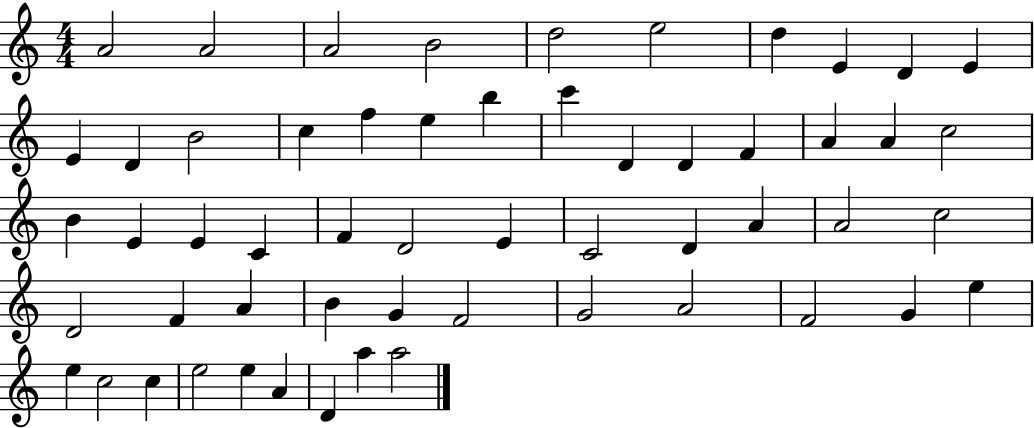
A4/h A4/h A4/h B4/h D5/h E5/h D5/q E4/q D4/q E4/q E4/q D4/q B4/h C5/q F5/q E5/q B5/q C6/q D4/q D4/q F4/q A4/q A4/q C5/h B4/q E4/q E4/q C4/q F4/q D4/h E4/q C4/h D4/q A4/q A4/h C5/h D4/h F4/q A4/q B4/q G4/q F4/h G4/h A4/h F4/h G4/q E5/q E5/q C5/h C5/q E5/h E5/q A4/q D4/q A5/q A5/h